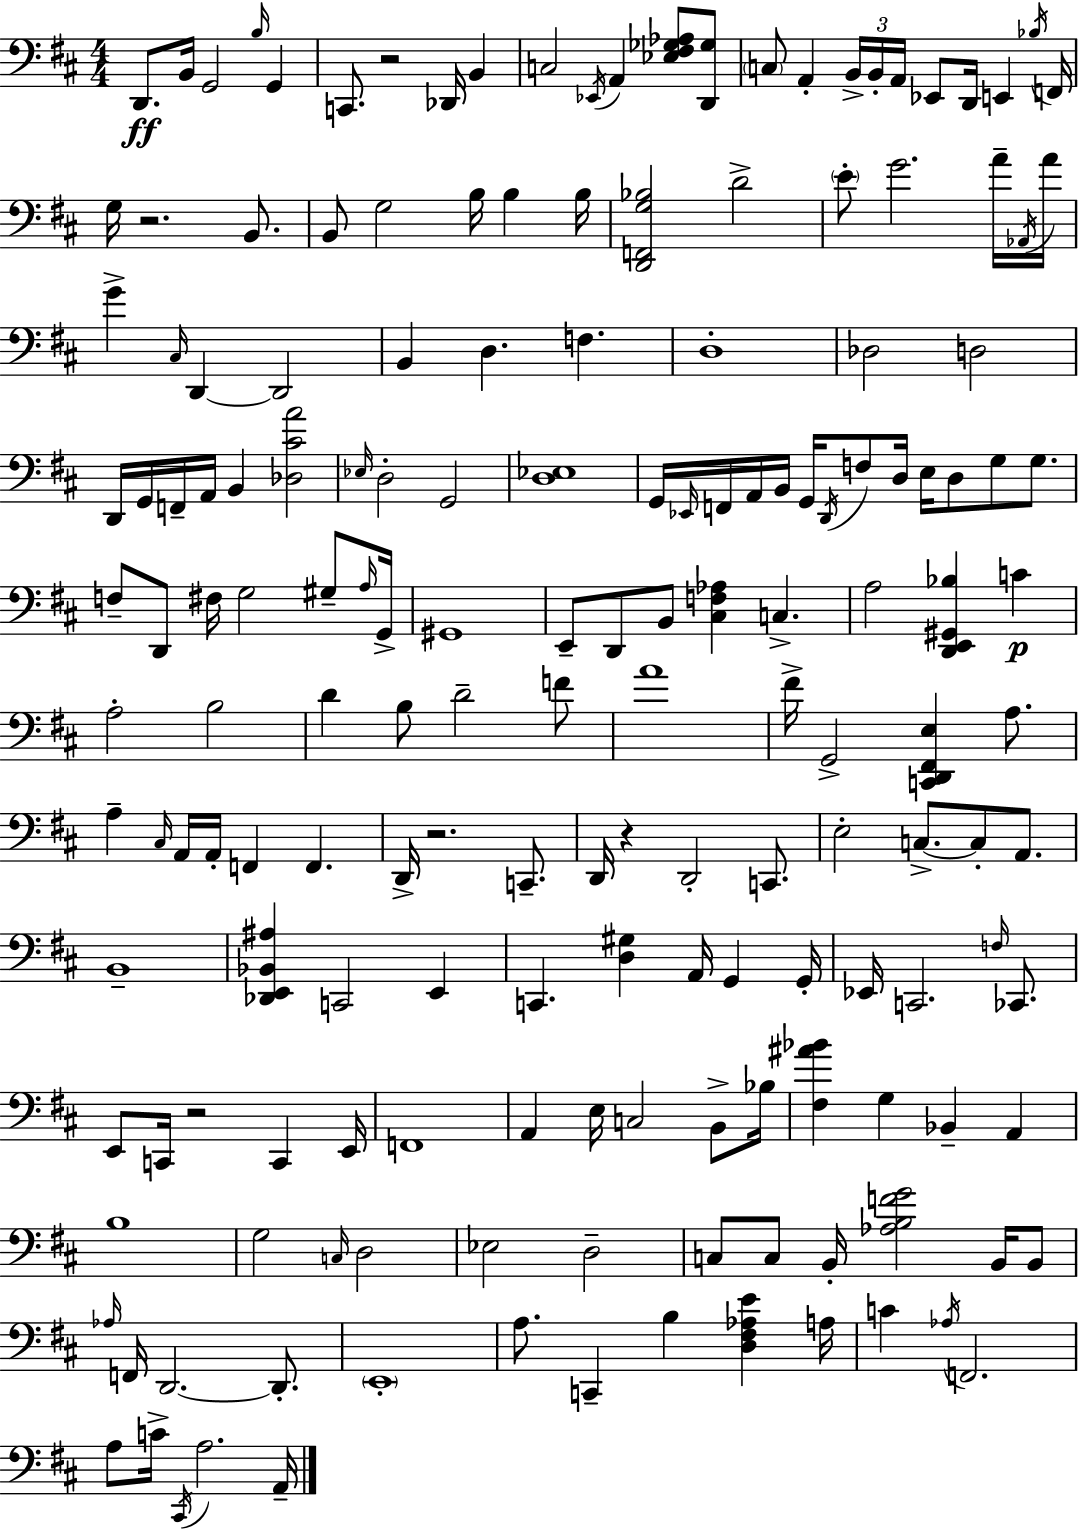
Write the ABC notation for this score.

X:1
T:
M:4/4
L:1/8
K:D clef=bass
!ff!D,,3/2 B,,/2 G,,4 {B,/2} G,,2 | =C,,3/2 z4 _D,,/2 B,,2 | =C,4 {/_E,,/2} A,,2 [_E,F,_G,_A,] [D,,_G,] | =C, .A,,2 (3!accent!B,,/2 .B,,/2 A,,/2 _E,, D,,/2 =E,,2 {/_B,/2} =F,,/2 |
G,/2 z6 B,,3/2 | B,, G,4 B,/2 B,2 B,/2 | [D,,=F,,G,_B,]4 !accent!D4 | .E G6 !tenuto!A/2 {/_A,,/2} =A/2 |
!accent!G2 {C,/2} D,,2- D,,4 | B,,2 D,3 =F,3 | .D,8 | _D,4 =D,4 |
D,,/2 G,,/2 !tenuto!=F,,/2 A,,/2 B,,2 [_D,CA]4 | {_E,/2} .D,4 G,,4 | [D,_E,]8 | G,,/2 {_E,,/2} =F,,/2 A,,/2 B,,/2 G,,/2 {/D,,/2} =F, D,/2 =E,/2 D, G, G,3/2 |
!tenuto!=F, D,, ^F,/2 G,4 !tenuto!^G, {A,/2} !accent!=G,,/2 | ^G,,8 | !tenuto!E,, D,, B,, [C,=F,_A,]2 !accent!=C,3 | A,4 [D,,E,,^G,,_B,]2 !p!=C2 |
.A,4 B,4 | D2 B, !tenuto!D4 =F | A8 | !accent!F/2 !accent!G,,4 [=C,,D,,F,,E,]2 A,3/2 |
!tenuto!A,2 {C,/2} A,,/2 .A,,/2 =F,,2 =F,,3 | !accent!D,,/2 z6 !tenuto!=C,,3/2 | D,,/2 z2 .D,,4 =C,,3/2 | .E,4 !accent!=C,3/2- .=C, A,,3/2 |
!tenuto!B,,8 | [_D,,E,,_B,,^A,]2 =C,,4 E,,2 | =C,,3 [D,^G,]2 A,,/2 =G,,2 .=G,,/2 | _E,,/2 =C,,6 {=F,/2} _C,,3/2 |
E,, =C,,/2 z4 =C,,2 E,,/2 | =F,,8 | A,,2 E,/2 =C,4 !accent!B,, _B,/2 | [F,^A_B]2 G,2 !tenuto!_B,,2 =A,,2 |
B,8 | G,4 {=C,/2} D,4 | _E,4 !tenuto!D,4 | =C, =C, .B,,/2 [_A,B,=FG]4 B,,/2 B,, |
{_A,/2} =F,,/2 D,,6- .D,,3/2 | .E,,8 | A,3/2 !tenuto!=C,,2 B,2 [D,F,_A,E]2 =A,/2 | =C2 {/_A,/2} =F,,6 |
A, !accent!=C/2 {/^C,,/2} A,6 !tenuto!A,,/2 |]